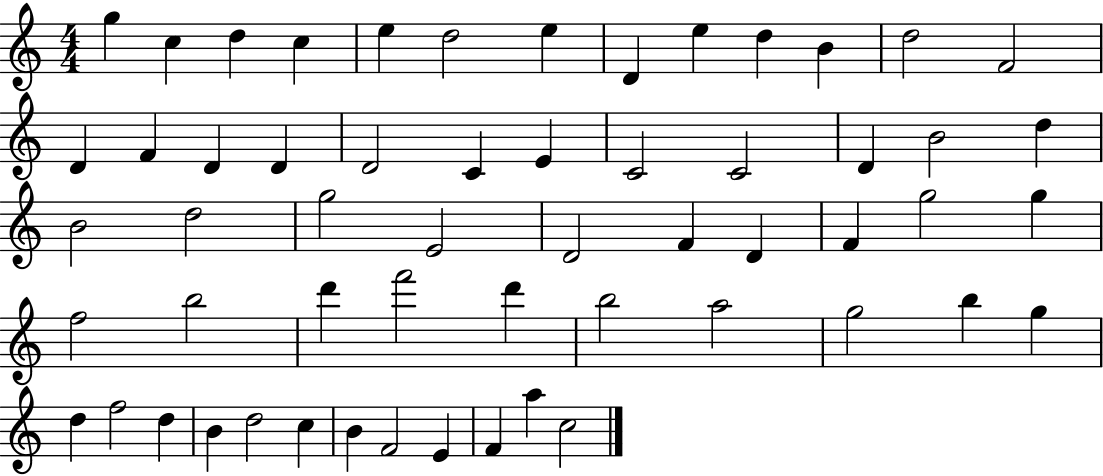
{
  \clef treble
  \numericTimeSignature
  \time 4/4
  \key c \major
  g''4 c''4 d''4 c''4 | e''4 d''2 e''4 | d'4 e''4 d''4 b'4 | d''2 f'2 | \break d'4 f'4 d'4 d'4 | d'2 c'4 e'4 | c'2 c'2 | d'4 b'2 d''4 | \break b'2 d''2 | g''2 e'2 | d'2 f'4 d'4 | f'4 g''2 g''4 | \break f''2 b''2 | d'''4 f'''2 d'''4 | b''2 a''2 | g''2 b''4 g''4 | \break d''4 f''2 d''4 | b'4 d''2 c''4 | b'4 f'2 e'4 | f'4 a''4 c''2 | \break \bar "|."
}